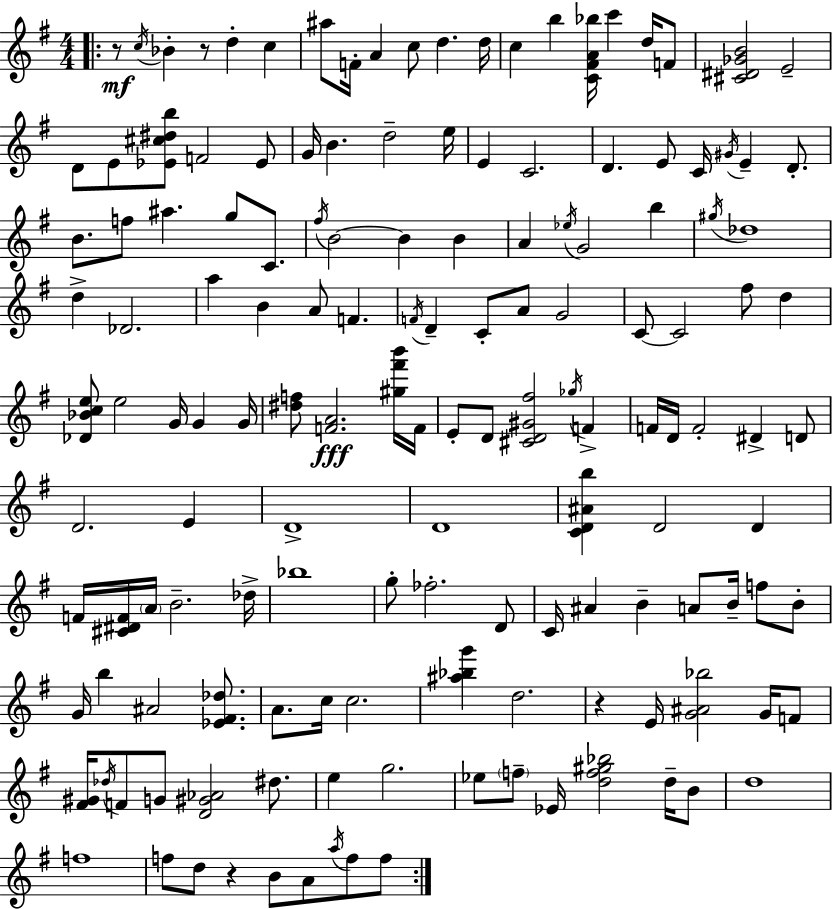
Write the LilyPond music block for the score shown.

{
  \clef treble
  \numericTimeSignature
  \time 4/4
  \key g \major
  \repeat volta 2 { \bar ".|:" r8\mf \acciaccatura { c''16 } bes'4-. r8 d''4-. c''4 | ais''8 f'16-. a'4 c''8 d''4. d''16 | c''4 b''4 <c' fis' a' bes''>16 c'''4 d''16 f'8 | <cis' dis' ges' b'>2 e'2-- | \break d'8 e'8 <ees' cis'' dis'' b''>8 f'2 ees'8 | g'16 b'4. d''2-- e''16 | e'4 c'2. | d'4. e'8 c'16 \acciaccatura { gis'16 } e'4-- d'8.-. | \break b'8. f''8 ais''4. g''8 c'8. | \acciaccatura { fis''16 } b'2~ b'4 b'4 | a'4 \acciaccatura { ees''16 } g'2 b''4 | \acciaccatura { gis''16 } des''1 | \break d''4-> des'2. | a''4 b'4 a'8 f'4. | \acciaccatura { f'16 } d'4-- c'8-. a'8 g'2 | c'8~ c'2 fis''8 d''4 | \break <des' bes' c'' e''>8 e''2 g'16 g'4 g'16 | <dis'' f''>8 <f' a'>2.\fff <gis'' fis''' b'''>16 f'16 | e'8-. d'8 <cis' d' gis' fis''>2 \acciaccatura { ges''16 } f'4-> | f'16 d'16 f'2-. dis'4-> d'8 | \break d'2. e'4 | d'1-> | d'1 | <c' d' ais' b''>4 d'2 d'4 | \break f'16 <cis' dis' f'>16 \parenthesize a'16 b'2.-- des''16-> | bes''1 | g''8-. fes''2.-. d'8 | c'16 ais'4 b'4-- a'8 b'16-- f''8 b'8-. | \break g'16 b''4 ais'2 <ees' fis' des''>8. | a'8. c''16 c''2. | <ais'' bes'' g'''>4 d''2. | r4 e'16 <g' ais' bes''>2 g'16 f'8 | \break <fis' gis'>16 \acciaccatura { des''16 } f'8 g'8 <d' gis' aes'>2 dis''8. | e''4 g''2. | ees''8 \parenthesize f''8-- ees'16 <d'' f'' gis'' bes''>2 d''16-- b'8 | d''1 | \break f''1 | f''8 d''8 r4 b'8 a'8 \acciaccatura { a''16 } f''8 f''8 | }
}